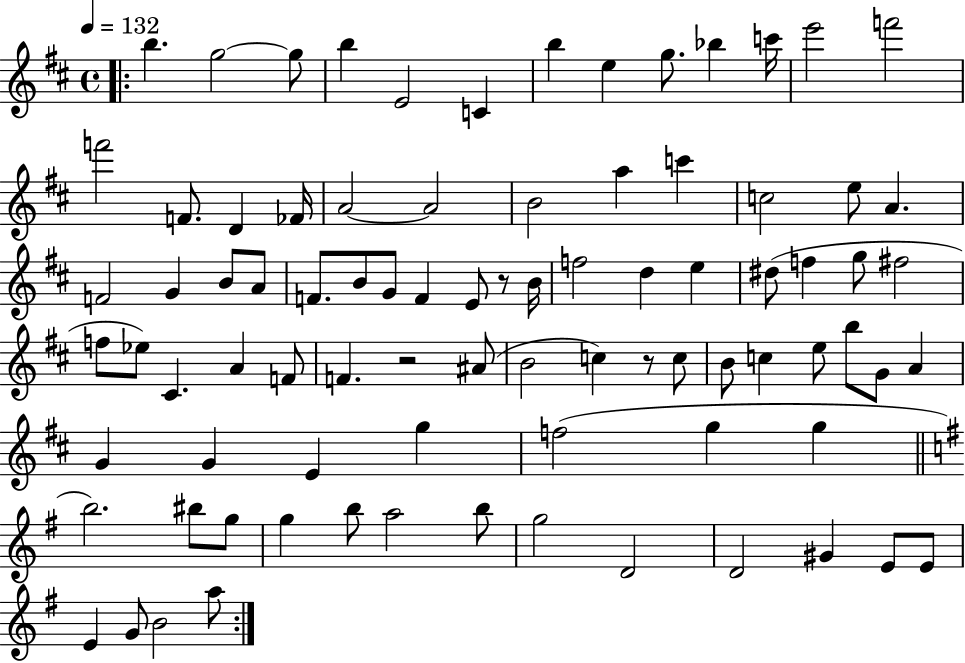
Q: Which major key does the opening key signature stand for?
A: D major